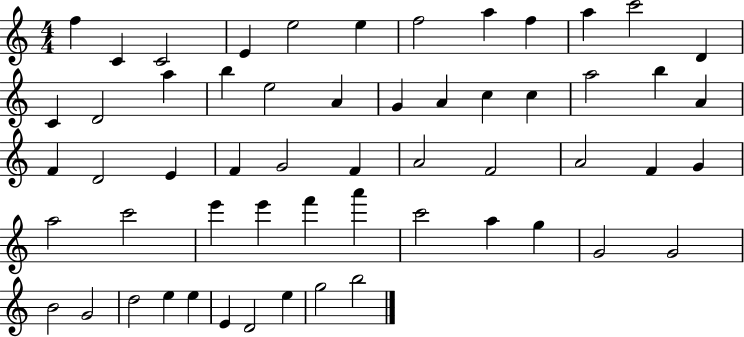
F5/q C4/q C4/h E4/q E5/h E5/q F5/h A5/q F5/q A5/q C6/h D4/q C4/q D4/h A5/q B5/q E5/h A4/q G4/q A4/q C5/q C5/q A5/h B5/q A4/q F4/q D4/h E4/q F4/q G4/h F4/q A4/h F4/h A4/h F4/q G4/q A5/h C6/h E6/q E6/q F6/q A6/q C6/h A5/q G5/q G4/h G4/h B4/h G4/h D5/h E5/q E5/q E4/q D4/h E5/q G5/h B5/h